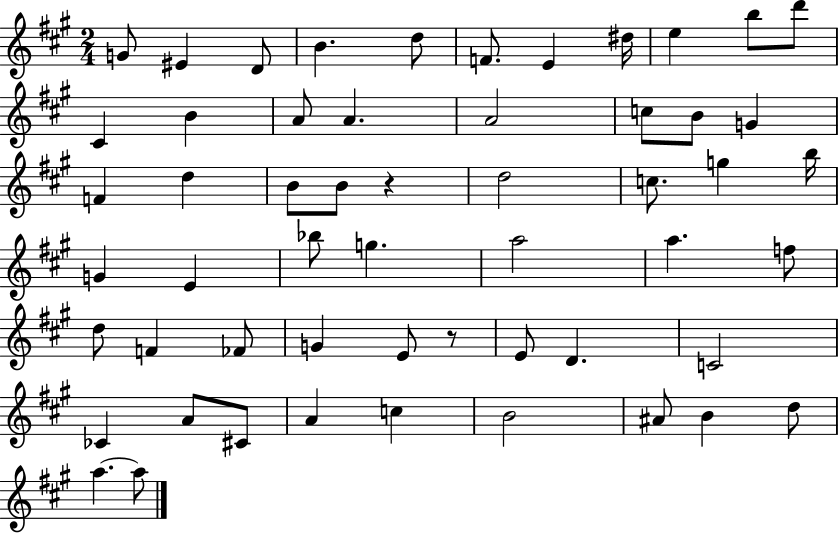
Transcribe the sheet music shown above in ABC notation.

X:1
T:
M:2/4
L:1/8
K:A
=G ^E2 D | B3 d | =F3/2 E2 ^d/2 | e2 b d' |
C2 B2 | A A3 | A4 | =c B =G2 |
=F2 d2 | B B z2 | d4 | =c3/2 =g2 b/2 |
=G2 E2 | _b =g3 | a4 | a3 =f |
d =F2 _F | =G2 E z | E D3 | =C4 |
_C2 A ^C | A2 =c2 | B4 | ^A B2 d |
a3- a |]